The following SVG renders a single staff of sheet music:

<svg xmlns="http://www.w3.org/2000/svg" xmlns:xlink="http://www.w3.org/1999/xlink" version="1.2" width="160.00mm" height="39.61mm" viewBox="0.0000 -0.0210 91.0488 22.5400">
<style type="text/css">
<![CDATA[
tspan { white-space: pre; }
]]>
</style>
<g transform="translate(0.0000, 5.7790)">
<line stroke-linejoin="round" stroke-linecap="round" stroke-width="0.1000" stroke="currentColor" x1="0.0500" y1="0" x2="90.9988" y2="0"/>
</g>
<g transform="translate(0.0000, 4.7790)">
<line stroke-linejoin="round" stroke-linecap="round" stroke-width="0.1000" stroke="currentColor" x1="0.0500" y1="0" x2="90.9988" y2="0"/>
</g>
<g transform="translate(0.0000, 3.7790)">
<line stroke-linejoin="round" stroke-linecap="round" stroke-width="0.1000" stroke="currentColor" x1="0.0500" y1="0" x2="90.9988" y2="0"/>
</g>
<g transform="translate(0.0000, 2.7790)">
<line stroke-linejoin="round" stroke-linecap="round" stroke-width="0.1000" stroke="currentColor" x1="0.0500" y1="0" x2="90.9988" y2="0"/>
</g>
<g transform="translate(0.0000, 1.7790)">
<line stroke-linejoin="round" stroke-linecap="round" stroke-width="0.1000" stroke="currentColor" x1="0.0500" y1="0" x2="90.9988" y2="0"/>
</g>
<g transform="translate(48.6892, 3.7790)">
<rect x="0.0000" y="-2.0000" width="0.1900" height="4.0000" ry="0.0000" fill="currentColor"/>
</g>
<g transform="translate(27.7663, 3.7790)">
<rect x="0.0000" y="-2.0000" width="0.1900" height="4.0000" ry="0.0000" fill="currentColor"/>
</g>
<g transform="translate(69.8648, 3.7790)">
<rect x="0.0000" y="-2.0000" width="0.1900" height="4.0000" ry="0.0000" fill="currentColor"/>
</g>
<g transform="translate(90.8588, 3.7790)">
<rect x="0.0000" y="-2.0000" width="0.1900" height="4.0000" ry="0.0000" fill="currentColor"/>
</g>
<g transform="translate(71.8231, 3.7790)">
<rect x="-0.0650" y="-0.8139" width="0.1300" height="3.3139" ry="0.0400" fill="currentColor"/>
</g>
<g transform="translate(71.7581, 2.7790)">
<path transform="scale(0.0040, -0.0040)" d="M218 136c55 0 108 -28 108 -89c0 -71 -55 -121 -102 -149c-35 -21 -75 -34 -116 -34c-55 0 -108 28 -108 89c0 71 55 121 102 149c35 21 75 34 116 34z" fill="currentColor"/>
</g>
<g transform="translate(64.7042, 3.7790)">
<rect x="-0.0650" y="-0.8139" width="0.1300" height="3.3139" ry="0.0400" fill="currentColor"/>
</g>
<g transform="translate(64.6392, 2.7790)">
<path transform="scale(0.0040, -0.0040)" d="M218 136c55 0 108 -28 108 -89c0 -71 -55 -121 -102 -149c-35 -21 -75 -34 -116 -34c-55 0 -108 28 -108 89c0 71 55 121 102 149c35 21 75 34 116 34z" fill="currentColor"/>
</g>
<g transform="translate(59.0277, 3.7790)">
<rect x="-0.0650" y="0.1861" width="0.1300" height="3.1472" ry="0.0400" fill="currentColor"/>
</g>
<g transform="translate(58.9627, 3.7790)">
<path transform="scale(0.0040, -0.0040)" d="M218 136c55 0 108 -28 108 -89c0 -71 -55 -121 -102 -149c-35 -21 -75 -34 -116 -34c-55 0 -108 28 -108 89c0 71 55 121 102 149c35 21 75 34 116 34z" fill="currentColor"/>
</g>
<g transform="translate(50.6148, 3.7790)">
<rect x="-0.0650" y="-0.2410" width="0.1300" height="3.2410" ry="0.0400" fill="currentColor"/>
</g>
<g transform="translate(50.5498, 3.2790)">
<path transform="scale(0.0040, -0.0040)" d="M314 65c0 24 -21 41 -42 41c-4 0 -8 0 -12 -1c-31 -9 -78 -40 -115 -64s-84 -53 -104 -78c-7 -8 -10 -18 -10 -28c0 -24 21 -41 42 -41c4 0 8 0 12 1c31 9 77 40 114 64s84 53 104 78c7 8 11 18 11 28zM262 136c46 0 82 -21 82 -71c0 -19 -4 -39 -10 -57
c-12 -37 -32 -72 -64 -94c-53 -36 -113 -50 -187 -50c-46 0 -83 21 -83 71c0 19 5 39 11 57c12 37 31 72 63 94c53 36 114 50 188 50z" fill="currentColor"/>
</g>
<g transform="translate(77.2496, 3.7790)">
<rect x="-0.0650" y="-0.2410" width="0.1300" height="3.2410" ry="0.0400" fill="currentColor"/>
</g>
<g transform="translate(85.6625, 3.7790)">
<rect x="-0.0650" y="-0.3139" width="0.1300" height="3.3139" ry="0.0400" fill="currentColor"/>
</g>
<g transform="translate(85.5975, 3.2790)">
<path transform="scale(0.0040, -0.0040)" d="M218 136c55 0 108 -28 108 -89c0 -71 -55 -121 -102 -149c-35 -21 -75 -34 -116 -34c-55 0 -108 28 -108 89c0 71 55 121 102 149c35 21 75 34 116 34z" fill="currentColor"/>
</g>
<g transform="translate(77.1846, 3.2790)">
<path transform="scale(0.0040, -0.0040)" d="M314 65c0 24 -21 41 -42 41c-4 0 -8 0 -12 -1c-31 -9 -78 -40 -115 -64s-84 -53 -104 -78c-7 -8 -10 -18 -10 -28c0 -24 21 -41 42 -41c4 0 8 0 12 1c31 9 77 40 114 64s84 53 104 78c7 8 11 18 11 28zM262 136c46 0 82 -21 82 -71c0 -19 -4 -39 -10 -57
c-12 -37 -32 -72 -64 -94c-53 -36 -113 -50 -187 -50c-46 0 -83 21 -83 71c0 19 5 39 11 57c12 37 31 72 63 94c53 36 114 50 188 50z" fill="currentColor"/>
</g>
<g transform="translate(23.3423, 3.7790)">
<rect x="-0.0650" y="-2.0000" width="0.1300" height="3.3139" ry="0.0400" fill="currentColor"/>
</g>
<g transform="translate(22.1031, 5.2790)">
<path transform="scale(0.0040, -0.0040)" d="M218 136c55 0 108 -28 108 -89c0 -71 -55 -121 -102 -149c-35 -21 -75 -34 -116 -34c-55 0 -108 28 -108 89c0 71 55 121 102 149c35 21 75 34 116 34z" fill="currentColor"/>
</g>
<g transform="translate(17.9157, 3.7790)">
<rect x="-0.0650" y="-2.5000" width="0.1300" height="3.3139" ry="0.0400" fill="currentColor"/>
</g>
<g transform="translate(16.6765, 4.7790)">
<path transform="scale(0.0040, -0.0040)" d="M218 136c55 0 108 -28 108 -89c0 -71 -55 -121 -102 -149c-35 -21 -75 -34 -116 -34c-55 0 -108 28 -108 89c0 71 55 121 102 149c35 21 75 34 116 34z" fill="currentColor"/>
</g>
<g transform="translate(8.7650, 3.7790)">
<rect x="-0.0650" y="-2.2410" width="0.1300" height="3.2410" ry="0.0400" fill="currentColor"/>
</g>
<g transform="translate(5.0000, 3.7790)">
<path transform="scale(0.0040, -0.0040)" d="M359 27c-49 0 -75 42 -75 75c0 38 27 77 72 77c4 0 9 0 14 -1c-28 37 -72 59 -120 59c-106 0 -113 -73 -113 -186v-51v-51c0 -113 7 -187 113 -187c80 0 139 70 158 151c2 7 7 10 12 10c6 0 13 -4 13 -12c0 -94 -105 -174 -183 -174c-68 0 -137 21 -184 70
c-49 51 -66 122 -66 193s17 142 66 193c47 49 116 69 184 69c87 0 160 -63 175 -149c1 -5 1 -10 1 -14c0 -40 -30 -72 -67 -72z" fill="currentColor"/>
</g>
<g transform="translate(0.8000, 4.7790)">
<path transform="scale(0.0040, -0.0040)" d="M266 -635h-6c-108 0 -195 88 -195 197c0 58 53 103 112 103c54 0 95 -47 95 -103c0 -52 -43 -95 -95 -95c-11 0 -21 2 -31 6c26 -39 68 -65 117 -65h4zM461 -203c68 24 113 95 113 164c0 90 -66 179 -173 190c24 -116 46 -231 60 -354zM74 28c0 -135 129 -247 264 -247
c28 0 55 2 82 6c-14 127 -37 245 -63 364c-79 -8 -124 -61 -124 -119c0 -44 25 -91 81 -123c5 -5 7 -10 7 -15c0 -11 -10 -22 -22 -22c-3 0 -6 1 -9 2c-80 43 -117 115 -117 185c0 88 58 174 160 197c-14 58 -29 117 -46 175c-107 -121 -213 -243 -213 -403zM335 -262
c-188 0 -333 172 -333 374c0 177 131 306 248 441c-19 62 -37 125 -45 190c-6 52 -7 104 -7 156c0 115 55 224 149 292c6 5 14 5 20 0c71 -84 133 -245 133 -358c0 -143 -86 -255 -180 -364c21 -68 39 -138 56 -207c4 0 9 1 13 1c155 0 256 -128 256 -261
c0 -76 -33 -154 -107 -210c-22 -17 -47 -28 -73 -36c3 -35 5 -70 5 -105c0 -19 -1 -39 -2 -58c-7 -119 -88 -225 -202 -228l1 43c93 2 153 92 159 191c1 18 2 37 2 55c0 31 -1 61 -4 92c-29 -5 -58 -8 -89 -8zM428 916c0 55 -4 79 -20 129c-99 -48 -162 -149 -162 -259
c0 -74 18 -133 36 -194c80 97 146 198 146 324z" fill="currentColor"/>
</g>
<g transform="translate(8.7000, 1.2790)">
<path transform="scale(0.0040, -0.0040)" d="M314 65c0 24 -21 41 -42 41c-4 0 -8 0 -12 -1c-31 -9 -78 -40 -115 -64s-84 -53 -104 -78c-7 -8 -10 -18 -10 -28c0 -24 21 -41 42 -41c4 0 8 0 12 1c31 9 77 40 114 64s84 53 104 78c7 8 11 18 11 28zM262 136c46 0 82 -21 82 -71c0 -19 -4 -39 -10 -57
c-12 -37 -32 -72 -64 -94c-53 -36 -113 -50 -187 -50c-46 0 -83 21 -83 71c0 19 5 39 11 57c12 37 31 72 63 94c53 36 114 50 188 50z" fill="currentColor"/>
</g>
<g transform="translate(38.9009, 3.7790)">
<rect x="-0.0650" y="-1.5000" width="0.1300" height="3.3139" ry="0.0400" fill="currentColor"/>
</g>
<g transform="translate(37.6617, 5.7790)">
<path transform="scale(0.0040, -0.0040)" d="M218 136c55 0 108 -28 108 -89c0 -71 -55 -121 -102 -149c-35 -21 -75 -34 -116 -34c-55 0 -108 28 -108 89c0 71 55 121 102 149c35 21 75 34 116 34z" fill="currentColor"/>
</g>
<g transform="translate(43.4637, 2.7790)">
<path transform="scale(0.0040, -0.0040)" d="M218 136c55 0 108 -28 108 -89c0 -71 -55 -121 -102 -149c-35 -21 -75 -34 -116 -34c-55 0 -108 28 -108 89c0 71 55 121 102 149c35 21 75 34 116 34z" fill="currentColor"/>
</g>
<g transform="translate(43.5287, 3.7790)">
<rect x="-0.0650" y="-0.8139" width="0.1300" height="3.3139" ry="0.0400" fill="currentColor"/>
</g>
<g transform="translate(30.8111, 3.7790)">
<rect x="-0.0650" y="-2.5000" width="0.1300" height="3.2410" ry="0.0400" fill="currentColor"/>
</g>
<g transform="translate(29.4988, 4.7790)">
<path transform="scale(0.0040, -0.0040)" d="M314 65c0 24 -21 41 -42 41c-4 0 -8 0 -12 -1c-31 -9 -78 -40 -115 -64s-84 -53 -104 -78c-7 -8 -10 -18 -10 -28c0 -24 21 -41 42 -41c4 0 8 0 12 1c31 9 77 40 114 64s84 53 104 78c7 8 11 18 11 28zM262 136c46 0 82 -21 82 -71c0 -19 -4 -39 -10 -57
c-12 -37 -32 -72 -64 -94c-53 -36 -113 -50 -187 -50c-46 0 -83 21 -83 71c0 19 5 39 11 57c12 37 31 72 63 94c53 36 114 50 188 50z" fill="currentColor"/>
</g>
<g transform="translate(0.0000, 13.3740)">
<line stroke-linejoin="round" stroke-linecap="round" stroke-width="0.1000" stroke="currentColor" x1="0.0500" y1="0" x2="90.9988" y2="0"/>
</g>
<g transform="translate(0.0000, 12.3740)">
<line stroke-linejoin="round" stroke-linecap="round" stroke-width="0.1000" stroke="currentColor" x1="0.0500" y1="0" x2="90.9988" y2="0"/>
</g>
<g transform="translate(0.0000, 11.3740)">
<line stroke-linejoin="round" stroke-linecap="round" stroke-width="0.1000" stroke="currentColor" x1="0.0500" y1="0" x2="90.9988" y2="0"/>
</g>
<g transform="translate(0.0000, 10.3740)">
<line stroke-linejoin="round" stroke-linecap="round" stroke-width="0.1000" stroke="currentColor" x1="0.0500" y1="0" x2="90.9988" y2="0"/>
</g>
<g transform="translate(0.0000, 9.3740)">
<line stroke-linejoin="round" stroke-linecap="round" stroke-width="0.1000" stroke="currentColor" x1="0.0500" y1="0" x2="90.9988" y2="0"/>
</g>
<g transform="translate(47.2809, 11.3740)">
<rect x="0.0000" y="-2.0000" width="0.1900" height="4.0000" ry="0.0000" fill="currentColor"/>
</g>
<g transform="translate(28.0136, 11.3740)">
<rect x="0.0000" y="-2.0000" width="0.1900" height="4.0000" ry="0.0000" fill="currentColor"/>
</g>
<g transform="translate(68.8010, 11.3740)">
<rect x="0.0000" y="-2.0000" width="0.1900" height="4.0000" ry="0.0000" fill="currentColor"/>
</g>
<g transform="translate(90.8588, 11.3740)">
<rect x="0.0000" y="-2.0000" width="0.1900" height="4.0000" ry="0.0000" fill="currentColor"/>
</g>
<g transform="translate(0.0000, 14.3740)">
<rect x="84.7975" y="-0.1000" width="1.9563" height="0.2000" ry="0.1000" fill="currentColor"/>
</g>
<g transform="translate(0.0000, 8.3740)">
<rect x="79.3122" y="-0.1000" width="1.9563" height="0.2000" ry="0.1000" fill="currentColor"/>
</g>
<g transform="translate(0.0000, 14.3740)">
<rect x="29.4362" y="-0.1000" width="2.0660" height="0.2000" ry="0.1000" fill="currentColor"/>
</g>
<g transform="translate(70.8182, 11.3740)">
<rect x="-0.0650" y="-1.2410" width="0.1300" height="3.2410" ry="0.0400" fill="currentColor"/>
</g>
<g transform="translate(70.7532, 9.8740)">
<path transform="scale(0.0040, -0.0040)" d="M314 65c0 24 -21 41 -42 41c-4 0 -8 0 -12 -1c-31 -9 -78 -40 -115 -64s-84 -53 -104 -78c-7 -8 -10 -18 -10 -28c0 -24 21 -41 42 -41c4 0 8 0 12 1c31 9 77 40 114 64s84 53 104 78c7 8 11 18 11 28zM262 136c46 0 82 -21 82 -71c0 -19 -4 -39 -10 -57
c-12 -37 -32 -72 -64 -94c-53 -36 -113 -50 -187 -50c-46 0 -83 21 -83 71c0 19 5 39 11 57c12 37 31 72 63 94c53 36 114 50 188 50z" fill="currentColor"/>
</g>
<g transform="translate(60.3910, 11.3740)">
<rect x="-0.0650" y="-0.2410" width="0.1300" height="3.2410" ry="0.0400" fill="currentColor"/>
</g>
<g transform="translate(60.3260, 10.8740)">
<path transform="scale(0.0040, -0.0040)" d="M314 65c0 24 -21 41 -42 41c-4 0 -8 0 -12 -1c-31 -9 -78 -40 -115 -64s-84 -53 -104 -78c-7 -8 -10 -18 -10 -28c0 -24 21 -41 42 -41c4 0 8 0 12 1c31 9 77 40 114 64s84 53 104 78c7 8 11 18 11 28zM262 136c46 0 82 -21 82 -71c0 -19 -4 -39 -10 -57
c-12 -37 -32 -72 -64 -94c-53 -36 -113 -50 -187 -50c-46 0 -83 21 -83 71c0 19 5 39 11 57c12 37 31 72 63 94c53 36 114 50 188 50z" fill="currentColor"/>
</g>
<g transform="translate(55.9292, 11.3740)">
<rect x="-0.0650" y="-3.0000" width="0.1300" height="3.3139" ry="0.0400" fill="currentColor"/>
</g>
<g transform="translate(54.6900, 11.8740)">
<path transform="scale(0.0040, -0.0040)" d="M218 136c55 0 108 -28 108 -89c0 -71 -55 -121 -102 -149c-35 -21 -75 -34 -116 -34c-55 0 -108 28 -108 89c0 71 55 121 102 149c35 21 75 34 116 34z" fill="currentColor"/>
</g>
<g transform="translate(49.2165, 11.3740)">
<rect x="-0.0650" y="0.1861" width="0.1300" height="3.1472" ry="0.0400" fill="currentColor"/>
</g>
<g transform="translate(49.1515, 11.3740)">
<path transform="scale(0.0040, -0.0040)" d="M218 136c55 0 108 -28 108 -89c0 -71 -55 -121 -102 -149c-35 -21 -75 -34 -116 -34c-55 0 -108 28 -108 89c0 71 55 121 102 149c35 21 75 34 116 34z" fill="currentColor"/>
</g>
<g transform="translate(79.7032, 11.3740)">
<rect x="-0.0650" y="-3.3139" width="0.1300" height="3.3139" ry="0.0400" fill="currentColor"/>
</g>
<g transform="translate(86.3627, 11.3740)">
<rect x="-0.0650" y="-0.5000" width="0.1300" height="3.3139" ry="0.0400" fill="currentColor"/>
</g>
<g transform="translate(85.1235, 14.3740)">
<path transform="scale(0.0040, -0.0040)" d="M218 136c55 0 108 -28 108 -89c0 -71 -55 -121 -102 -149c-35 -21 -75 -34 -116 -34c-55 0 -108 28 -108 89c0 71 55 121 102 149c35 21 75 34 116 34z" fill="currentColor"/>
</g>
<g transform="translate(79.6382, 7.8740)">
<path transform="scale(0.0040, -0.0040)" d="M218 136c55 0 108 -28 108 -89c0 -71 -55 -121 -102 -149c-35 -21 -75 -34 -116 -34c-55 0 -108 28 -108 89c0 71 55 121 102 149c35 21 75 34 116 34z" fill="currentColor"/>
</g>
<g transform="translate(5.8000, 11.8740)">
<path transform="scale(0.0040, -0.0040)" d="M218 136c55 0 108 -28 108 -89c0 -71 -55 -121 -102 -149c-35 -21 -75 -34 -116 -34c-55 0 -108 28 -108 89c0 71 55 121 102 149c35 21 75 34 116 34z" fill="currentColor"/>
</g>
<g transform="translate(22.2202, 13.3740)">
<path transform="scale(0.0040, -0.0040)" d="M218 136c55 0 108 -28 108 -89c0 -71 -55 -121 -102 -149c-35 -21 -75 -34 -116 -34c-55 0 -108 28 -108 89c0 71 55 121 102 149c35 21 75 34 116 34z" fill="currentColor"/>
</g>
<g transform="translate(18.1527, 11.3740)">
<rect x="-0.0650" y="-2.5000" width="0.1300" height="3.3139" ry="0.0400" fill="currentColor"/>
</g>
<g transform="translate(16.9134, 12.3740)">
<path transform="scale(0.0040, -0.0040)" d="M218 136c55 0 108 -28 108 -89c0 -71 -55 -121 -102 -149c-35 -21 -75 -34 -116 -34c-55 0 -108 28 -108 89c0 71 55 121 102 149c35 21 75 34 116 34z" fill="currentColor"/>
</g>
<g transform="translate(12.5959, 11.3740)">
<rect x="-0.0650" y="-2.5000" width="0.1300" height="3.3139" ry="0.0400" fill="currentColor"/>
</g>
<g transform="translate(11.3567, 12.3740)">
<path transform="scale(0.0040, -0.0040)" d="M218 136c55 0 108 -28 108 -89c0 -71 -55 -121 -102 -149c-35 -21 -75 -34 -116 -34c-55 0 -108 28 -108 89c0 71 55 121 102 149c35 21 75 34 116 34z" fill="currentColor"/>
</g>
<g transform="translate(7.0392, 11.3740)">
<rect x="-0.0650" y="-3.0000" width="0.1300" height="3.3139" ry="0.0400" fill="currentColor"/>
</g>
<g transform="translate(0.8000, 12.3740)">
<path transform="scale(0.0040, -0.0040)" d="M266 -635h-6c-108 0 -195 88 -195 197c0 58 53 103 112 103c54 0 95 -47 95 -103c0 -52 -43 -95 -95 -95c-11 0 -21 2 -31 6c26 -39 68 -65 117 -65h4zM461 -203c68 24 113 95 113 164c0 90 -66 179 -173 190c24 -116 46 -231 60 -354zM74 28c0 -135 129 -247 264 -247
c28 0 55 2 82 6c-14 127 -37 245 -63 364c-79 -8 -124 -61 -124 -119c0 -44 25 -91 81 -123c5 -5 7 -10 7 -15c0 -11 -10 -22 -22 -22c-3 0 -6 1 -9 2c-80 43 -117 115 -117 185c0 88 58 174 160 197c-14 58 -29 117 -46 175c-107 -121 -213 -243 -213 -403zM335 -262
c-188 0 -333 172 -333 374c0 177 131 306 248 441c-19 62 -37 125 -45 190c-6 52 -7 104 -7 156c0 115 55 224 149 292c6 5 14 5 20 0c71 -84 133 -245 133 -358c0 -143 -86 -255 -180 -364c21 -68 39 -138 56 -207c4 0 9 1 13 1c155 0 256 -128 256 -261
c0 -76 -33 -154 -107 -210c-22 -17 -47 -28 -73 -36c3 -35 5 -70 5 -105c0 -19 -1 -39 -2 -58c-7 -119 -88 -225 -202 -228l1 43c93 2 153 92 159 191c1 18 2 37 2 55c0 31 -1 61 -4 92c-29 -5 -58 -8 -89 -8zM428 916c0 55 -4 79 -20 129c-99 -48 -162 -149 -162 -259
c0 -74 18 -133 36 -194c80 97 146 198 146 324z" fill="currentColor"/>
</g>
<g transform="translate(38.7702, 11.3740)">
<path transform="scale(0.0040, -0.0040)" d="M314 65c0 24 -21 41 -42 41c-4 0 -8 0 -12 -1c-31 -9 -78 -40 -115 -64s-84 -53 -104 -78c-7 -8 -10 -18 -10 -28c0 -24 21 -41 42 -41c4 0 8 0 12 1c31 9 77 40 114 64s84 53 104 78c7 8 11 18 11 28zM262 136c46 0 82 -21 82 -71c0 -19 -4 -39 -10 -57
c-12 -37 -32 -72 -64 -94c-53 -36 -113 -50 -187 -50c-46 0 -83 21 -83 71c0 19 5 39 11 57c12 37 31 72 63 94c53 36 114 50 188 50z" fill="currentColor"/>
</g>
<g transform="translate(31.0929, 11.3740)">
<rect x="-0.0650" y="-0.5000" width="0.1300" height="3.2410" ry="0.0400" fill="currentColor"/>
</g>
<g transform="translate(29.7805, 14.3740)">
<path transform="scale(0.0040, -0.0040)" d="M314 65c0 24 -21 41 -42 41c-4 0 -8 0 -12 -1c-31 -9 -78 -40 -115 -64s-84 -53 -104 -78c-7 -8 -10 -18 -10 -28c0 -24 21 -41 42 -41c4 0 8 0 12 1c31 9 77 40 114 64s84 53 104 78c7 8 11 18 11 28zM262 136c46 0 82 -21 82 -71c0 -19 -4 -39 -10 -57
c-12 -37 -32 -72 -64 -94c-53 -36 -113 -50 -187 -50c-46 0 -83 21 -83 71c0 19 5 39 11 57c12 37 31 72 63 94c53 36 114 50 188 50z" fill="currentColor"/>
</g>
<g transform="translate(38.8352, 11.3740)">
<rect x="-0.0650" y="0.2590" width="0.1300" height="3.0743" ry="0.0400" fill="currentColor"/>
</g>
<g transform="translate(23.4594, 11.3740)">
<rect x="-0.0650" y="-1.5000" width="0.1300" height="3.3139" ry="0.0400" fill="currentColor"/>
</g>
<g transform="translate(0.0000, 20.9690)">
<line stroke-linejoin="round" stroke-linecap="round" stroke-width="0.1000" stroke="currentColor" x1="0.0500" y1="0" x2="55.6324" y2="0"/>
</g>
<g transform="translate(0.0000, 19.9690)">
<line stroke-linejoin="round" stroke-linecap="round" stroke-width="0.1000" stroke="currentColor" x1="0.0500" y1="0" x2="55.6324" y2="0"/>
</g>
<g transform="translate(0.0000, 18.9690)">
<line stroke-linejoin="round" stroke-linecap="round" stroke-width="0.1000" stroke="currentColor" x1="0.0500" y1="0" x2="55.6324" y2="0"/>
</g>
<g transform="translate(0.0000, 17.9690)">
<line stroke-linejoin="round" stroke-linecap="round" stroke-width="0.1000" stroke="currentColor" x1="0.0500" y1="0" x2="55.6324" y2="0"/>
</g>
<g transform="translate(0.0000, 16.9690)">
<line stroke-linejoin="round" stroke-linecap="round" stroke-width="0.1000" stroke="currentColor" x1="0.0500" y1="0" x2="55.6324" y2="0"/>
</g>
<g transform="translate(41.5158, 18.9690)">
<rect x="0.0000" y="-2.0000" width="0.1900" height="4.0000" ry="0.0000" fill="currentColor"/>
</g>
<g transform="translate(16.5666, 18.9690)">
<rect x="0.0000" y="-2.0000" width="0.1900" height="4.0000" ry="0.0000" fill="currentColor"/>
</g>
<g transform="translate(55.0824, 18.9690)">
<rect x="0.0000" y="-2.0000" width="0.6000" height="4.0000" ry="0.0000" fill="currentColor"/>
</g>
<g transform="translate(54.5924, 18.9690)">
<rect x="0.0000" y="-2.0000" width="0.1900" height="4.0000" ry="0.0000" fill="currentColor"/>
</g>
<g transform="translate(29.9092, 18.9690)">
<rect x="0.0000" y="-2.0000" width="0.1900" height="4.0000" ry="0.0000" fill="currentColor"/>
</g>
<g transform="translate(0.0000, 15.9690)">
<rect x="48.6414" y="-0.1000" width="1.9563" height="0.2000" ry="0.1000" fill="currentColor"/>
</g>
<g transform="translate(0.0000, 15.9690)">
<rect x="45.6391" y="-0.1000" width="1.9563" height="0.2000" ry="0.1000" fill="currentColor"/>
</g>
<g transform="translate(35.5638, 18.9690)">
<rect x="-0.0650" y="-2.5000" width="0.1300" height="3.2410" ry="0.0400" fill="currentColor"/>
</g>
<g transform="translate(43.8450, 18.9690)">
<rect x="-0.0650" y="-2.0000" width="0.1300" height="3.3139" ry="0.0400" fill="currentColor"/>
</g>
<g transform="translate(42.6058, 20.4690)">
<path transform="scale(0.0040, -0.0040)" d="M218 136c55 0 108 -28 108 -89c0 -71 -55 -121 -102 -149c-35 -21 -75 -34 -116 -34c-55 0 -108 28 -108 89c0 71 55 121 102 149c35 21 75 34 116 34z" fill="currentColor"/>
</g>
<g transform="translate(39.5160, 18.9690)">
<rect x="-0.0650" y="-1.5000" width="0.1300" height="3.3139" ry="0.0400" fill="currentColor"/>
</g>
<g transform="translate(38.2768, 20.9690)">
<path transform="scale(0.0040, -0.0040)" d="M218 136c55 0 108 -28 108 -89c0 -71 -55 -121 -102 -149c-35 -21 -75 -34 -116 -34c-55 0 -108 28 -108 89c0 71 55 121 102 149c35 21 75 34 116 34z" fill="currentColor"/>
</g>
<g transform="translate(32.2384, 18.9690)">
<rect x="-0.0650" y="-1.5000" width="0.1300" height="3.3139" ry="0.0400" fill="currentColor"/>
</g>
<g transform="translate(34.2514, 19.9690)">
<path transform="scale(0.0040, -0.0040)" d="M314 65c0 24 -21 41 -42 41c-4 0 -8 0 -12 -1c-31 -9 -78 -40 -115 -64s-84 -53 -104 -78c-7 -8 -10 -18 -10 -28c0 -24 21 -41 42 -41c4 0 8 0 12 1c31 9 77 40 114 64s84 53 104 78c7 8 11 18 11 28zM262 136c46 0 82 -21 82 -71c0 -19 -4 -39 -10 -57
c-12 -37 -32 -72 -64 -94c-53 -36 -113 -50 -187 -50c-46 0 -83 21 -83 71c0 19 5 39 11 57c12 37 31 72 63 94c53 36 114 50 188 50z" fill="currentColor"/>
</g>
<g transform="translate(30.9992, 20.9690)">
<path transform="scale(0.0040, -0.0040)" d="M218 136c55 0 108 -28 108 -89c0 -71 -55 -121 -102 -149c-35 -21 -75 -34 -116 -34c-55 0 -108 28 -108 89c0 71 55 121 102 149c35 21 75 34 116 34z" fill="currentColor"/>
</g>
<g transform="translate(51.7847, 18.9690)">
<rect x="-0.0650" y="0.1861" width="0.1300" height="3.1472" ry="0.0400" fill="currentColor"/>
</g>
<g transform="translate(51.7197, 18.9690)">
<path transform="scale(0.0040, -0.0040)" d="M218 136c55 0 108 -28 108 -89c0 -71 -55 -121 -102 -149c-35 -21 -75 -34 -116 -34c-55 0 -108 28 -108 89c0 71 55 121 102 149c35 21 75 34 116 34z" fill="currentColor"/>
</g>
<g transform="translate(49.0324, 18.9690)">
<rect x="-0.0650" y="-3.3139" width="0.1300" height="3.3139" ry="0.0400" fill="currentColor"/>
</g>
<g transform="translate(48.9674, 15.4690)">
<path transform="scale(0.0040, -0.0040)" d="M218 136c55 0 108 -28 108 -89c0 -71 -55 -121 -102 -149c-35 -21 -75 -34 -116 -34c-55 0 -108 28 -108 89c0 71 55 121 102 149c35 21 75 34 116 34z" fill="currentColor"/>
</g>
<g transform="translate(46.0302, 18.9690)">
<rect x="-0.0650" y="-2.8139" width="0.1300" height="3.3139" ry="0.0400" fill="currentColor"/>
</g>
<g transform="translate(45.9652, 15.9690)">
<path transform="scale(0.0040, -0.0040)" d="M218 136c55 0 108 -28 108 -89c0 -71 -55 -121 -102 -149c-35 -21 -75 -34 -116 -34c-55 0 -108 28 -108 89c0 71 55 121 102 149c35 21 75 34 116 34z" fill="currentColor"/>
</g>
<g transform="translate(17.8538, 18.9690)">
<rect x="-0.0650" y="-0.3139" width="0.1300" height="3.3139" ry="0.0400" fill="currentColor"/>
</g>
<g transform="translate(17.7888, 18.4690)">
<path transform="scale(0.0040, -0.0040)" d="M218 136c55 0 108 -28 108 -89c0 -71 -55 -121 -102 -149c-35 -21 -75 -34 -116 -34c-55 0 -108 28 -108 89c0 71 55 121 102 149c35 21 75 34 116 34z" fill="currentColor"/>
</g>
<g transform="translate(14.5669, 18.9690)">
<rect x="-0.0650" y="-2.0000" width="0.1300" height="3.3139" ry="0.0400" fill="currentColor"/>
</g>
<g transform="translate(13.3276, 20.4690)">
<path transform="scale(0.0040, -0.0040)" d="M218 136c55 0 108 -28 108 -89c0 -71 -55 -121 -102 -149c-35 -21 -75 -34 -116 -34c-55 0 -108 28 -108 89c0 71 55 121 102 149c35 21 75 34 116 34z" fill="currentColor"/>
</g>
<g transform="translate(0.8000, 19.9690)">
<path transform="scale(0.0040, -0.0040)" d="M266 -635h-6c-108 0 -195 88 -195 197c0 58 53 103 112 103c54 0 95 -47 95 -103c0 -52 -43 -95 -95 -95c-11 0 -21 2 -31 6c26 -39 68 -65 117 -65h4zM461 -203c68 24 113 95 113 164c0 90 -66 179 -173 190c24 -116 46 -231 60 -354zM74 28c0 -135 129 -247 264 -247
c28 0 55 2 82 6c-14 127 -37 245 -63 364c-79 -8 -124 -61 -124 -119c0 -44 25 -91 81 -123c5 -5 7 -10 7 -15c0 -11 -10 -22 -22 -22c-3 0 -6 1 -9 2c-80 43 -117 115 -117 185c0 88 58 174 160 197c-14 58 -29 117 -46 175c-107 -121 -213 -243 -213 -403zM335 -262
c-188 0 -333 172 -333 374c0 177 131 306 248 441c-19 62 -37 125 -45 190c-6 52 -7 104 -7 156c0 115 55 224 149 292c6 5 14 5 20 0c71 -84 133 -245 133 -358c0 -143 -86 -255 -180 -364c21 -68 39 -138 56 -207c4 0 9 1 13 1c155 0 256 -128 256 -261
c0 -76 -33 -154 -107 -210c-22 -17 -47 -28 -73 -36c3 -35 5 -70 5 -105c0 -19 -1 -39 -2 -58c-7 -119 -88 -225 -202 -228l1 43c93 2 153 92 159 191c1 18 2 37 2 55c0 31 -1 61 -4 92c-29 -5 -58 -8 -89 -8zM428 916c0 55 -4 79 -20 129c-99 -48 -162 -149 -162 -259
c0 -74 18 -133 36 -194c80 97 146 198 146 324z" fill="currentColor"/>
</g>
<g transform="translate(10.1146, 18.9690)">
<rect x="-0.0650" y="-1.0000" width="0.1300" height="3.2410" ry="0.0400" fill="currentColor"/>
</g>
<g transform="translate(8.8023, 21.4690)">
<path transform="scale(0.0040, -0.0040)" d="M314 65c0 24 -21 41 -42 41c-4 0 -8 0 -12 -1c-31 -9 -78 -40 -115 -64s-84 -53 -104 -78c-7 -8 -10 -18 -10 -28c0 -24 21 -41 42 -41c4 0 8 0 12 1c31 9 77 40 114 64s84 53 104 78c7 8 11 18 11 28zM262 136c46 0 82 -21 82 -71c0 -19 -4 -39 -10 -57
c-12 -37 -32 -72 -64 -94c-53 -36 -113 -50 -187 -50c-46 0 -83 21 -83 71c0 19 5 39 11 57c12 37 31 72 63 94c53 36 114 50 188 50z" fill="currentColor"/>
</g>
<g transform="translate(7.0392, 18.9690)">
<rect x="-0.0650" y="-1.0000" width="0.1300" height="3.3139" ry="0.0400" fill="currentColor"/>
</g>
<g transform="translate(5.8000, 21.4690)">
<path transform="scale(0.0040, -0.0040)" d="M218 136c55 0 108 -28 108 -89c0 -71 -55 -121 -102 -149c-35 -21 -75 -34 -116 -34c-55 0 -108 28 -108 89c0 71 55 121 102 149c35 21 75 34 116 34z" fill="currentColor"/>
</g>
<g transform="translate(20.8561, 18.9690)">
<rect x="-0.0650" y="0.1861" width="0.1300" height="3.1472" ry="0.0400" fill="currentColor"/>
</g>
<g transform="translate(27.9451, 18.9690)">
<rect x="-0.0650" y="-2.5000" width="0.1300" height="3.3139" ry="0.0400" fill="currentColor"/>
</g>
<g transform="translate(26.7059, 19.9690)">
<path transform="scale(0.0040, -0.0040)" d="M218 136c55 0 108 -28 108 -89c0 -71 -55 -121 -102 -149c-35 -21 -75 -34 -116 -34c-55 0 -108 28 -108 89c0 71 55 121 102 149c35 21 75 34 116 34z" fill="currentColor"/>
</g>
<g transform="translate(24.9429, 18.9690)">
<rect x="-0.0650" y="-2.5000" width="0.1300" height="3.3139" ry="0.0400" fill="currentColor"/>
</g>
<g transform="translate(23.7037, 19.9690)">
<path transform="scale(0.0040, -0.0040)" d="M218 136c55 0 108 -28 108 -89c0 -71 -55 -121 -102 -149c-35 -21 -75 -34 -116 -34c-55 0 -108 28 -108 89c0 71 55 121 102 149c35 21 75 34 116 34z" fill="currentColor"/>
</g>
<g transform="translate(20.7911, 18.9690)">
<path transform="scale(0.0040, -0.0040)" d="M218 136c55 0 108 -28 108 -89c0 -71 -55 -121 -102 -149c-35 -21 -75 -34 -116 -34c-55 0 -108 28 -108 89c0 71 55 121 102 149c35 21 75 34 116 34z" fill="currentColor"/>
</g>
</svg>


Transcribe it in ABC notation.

X:1
T:
M:C
L:1/8
K:C
g4 G2 F2 | G4 E2 d2 | c4 B2 d2 | d2 c4 c2 |
A2 G2 G2 E2 | C4 B4 | B2 A2 c4 | e4 b2 C2 |
D2 D4 F2 | c2 B2 G2 G2 | E2 G4 E2 | F2 a2 b2 B2 |]